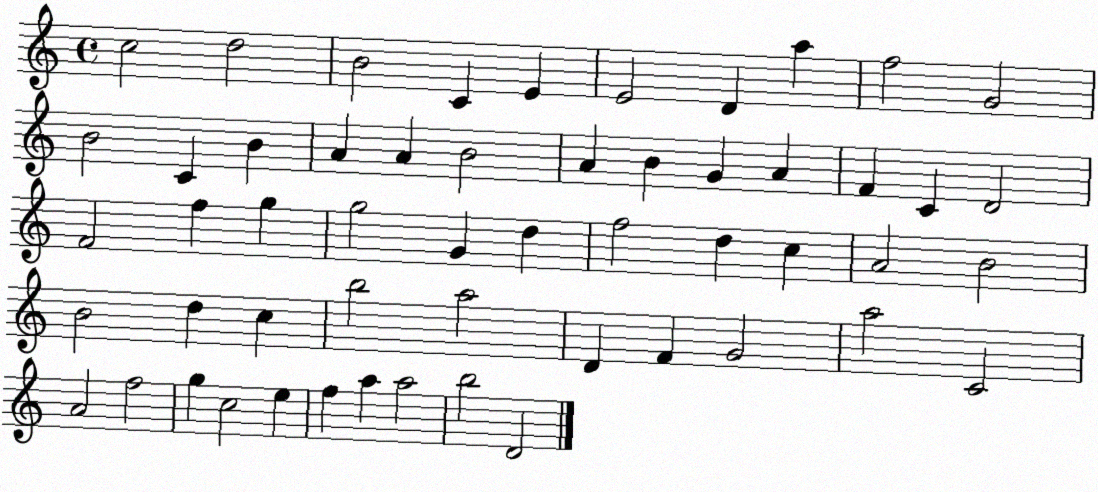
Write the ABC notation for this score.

X:1
T:
M:C
L:1/8
K:C
c4 d4 | B4 C2 E2 | E4 D2 a2 | f4 G4 |
B4 C2 B2 | A2 A2 B4 | A2 B2 G2 A2 | F2 C2 D4 |
F4 f2 g2 | g4 G2 d2 | f4 d2 c2 | A4 B4 |
B4 d2 c2 | b4 a4 | D2 F2 G4 | a4 C4 |
A4 f4 | g2 c4 e2 | f2 a2 a4 | b4 D4 |]